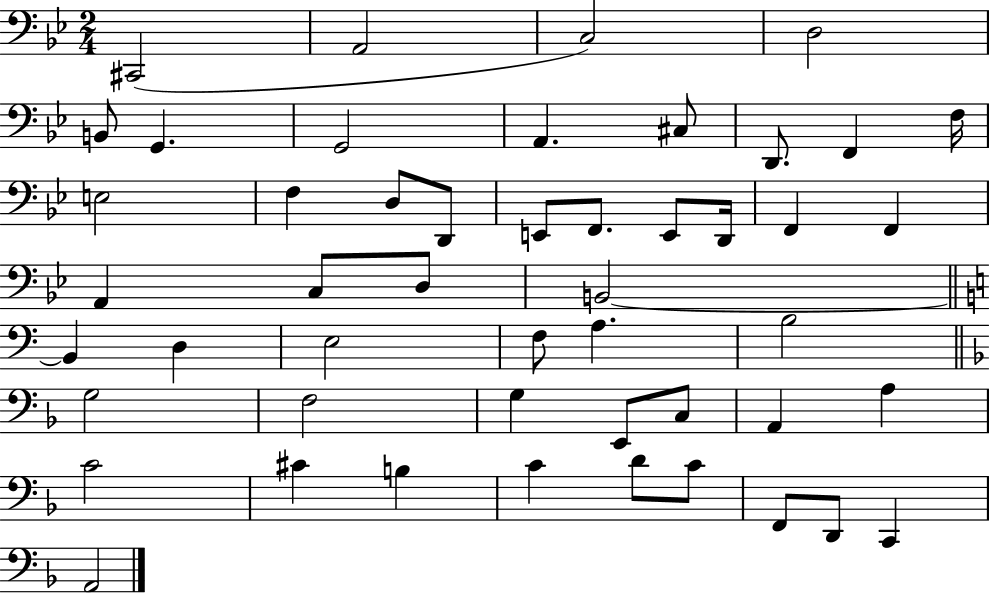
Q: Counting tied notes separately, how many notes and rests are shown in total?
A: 49